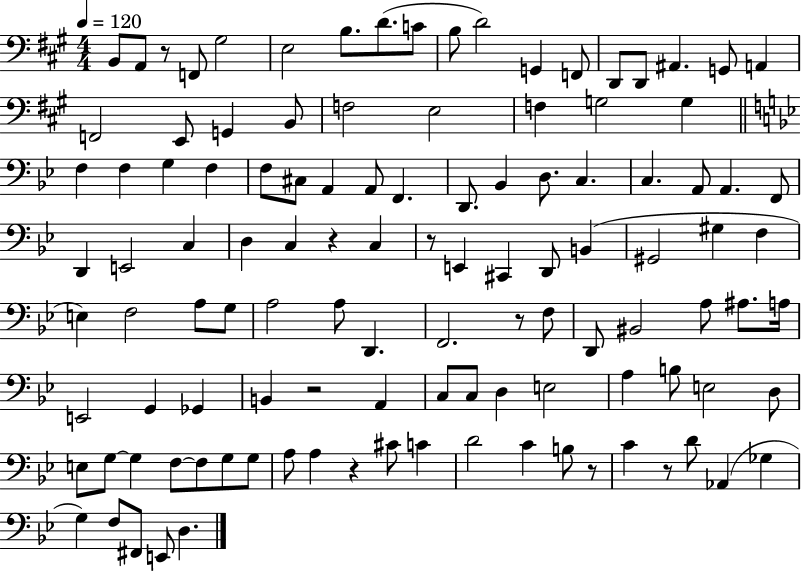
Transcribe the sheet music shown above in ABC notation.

X:1
T:
M:4/4
L:1/8
Q:1/4=120
K:A clef=bass
B,, A,, z =F,, G,4 | E,4 B,3/2 (D3/2 =C | B, D4) =G,,2 =F,, | D,, D,, ^A,,3 =G,, =A,,2 |
=F,,4 E,, =G,,2 B,, | =F,4 E,4 | =F,2 =G,4 =G,2 ||
K:Gm clef=bass
F,2 F,2 G,2 F,2 | F, ^C, A,,2 A,, F,,3 | D,,3/2 B,,2 D,3/2 C,3 | C,3 A,, A,,3 F,, |
D,,2 =E,,4 C,2 | D,2 C,2 z2 C,2 | z =E,,2 ^C,,2 D,, (=B,,2 | ^G,,4 ^G,2 F,2 |
=E,2) F,4 A, G, | A,4 A, D,,3 | F,,6 z F, | D,, ^B,,4 A, ^A,3/2 =A,/2 |
=E,,4 G,,2 _G,,2 | =B,,2 z4 A,,2 | C, C, D,2 =E,4 | A,2 =B, =E,4 D, |
=E, G,- G,2 F,- F, G, G, | A, A,2 z2 ^C =C2 | D4 C2 =B, z | C2 z D (_A,,2 _G,2 |
G,2) F, ^F,, =E,, D,3 |]